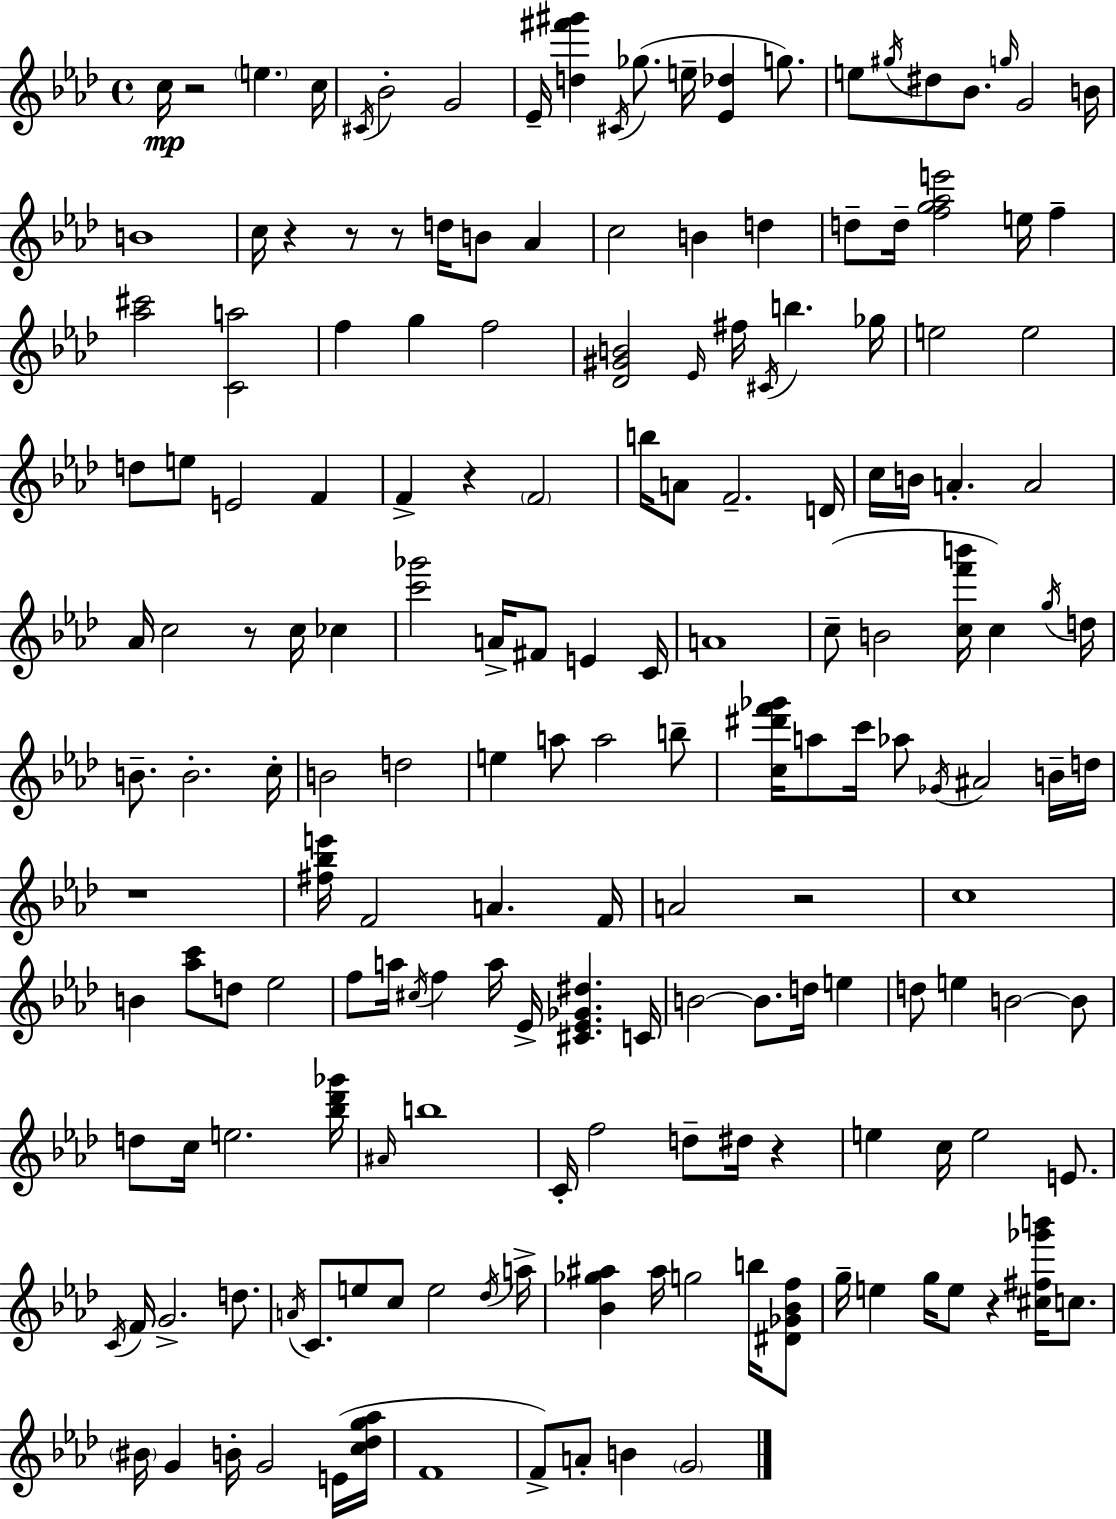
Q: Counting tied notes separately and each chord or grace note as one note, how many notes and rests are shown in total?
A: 176